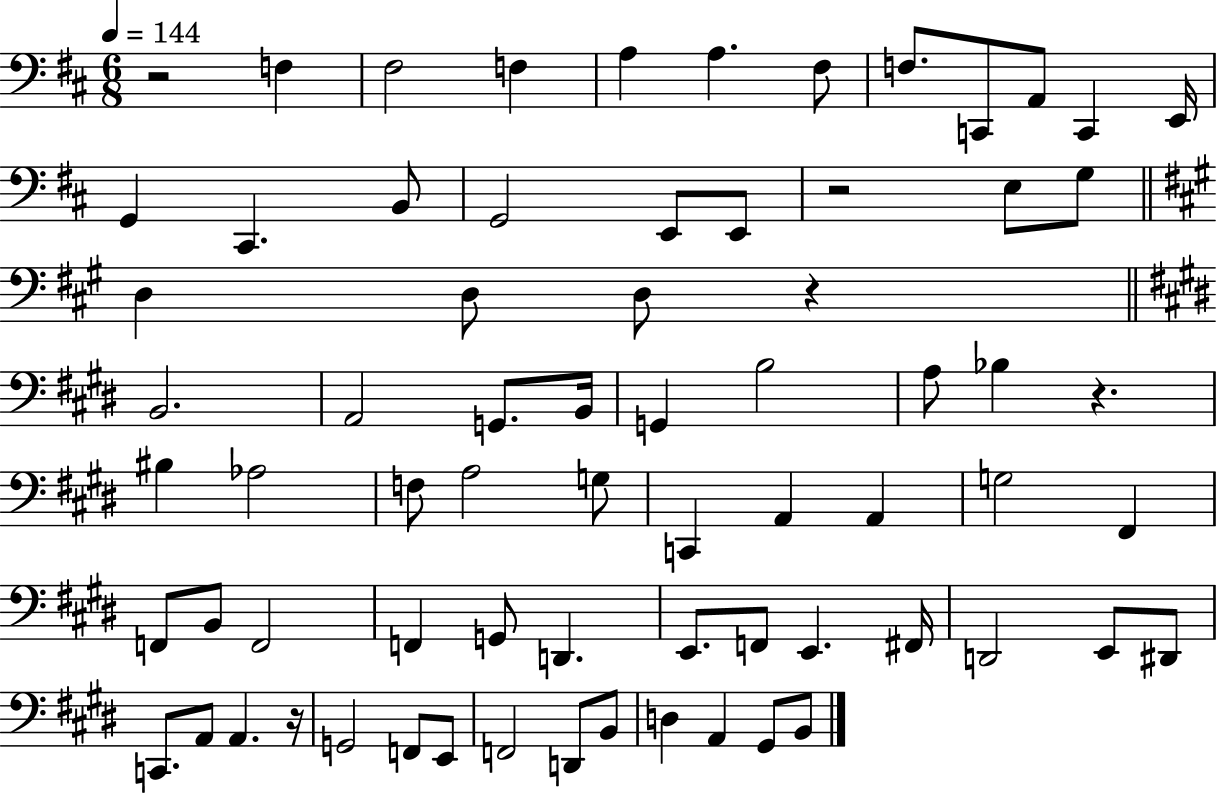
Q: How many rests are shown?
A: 5